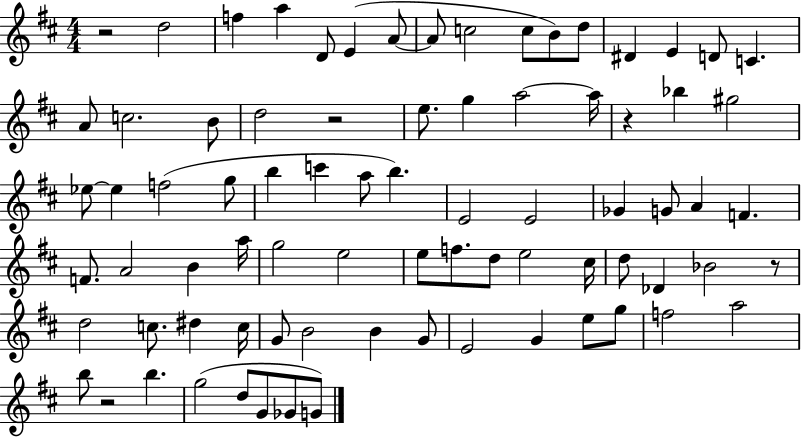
{
  \clef treble
  \numericTimeSignature
  \time 4/4
  \key d \major
  r2 d''2 | f''4 a''4 d'8 e'4( a'8~ | a'8 c''2 c''8 b'8) d''8 | dis'4 e'4 d'8 c'4. | \break a'8 c''2. b'8 | d''2 r2 | e''8. g''4 a''2~ a''16 | r4 bes''4 gis''2 | \break ees''8~ ees''4 f''2( g''8 | b''4 c'''4 a''8 b''4.) | e'2 e'2 | ges'4 g'8 a'4 f'4. | \break f'8. a'2 b'4 a''16 | g''2 e''2 | e''8 f''8. d''8 e''2 cis''16 | d''8 des'4 bes'2 r8 | \break d''2 c''8. dis''4 c''16 | g'8 b'2 b'4 g'8 | e'2 g'4 e''8 g''8 | f''2 a''2 | \break b''8 r2 b''4. | g''2( d''8 g'8 ges'8 g'8) | \bar "|."
}